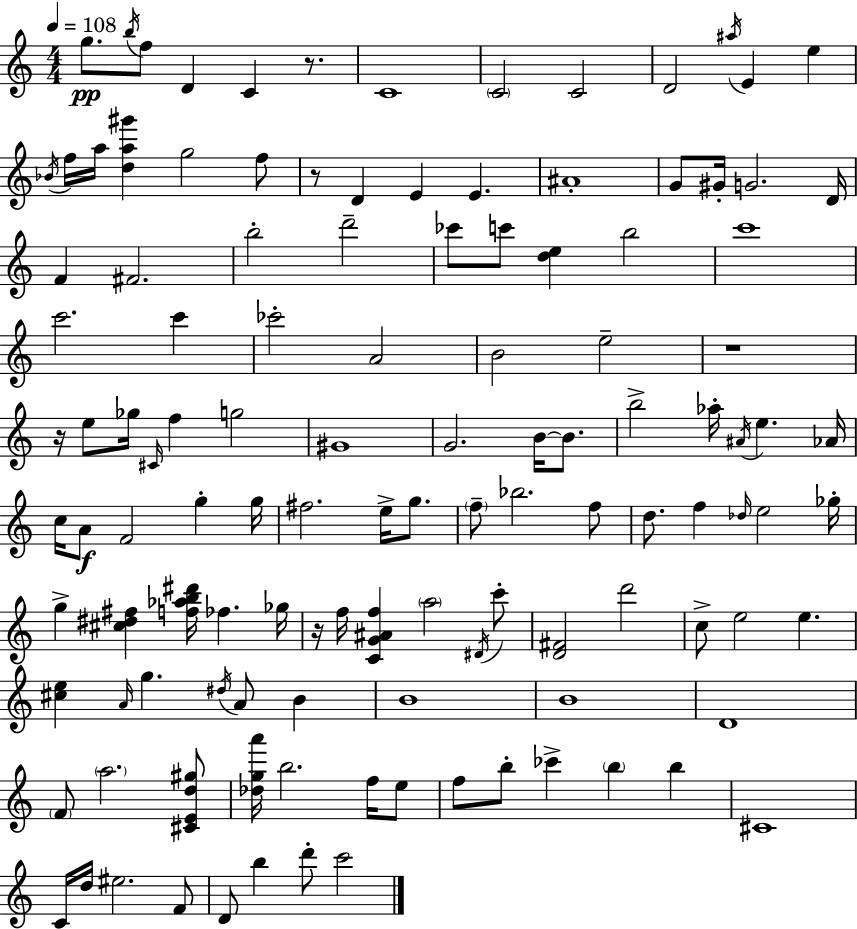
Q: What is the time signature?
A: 4/4